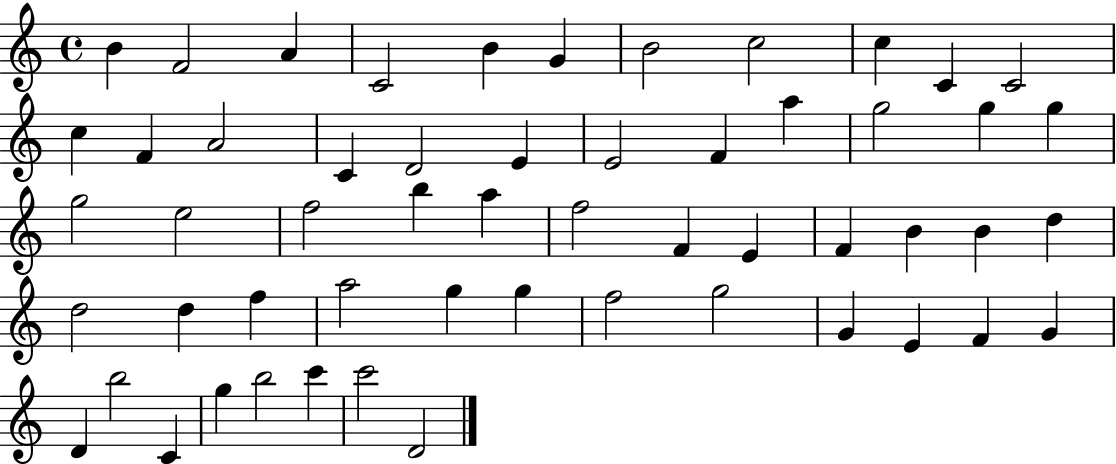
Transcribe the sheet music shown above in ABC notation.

X:1
T:
M:C
L:1/8
K:C
B2 F4 A2 | C4 B2 G2 | B4 c4 | c2 C2 C4 |
c2 F2 A4 | C2 D4 E2 | E4 F2 a2 | g4 g2 g2 |
g4 e4 | f4 b2 a2 | f4 F2 E2 | F2 B2 B2 d2 |
d4 d2 f2 | a4 g2 g2 | f4 g4 | G2 E2 F2 G2 |
D2 b4 C2 | g2 b4 c'2 | c'4 D4 |]